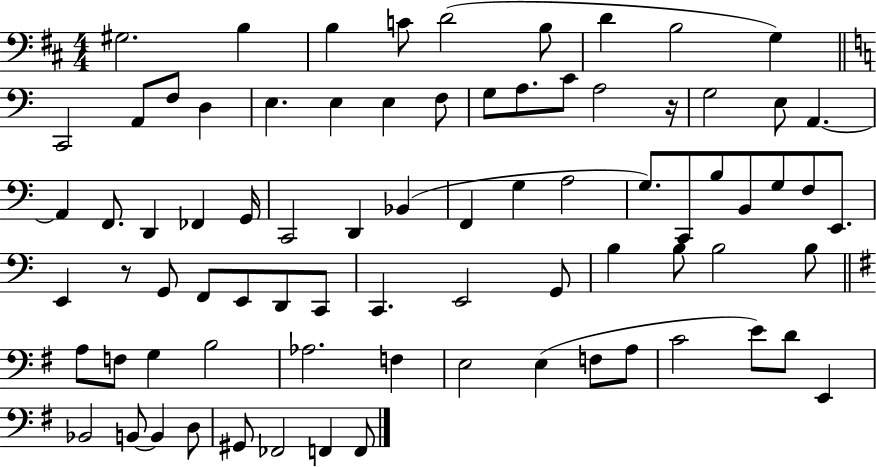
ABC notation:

X:1
T:
M:4/4
L:1/8
K:D clef=bass
^G,6 B,2 | B,2 =C (D4 B, | D2 B,4 G,2) ||
K:C clef=bass
C,,4 A,, F, D,2 | E,3 E,2 E,2 F, | G, A,3/2 C A,4 z/2 | G,4 E, A,,3- |
A,,2 F,,3/2 D,,2 _F,,2 G,,/2 | C,,4 D,,2 (_B,,2 | F,,2 G,2 A,4 | G,3/2) C,, B, B,, G, F, E,,3/2 |
E,,2 z G,, F,, E,, D,, C,, | C,,3 E,,4 G,, | B,2 B, B,4 B, ||
K:G clef=bass
A, =F, G,2 B,4 | _A,6 =F,2 | E,4 (E,2 =F, A, | C4 E) D E,,2 |
_B,,4 =B,,- =B,,2 D, | ^G,, _F,,4 =F,,2 =F,, |]